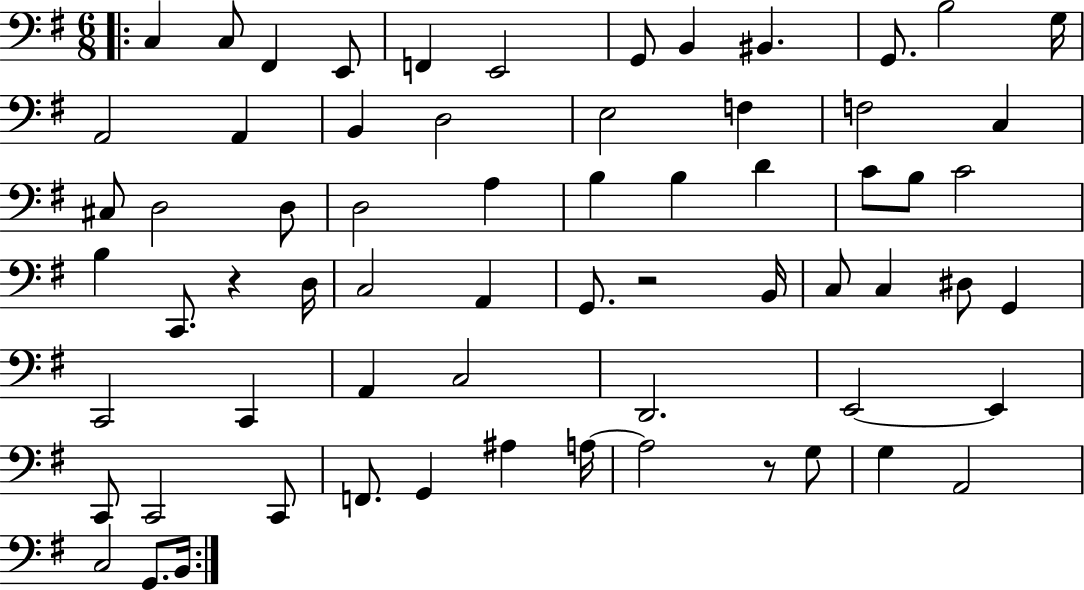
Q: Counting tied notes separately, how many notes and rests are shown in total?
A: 66